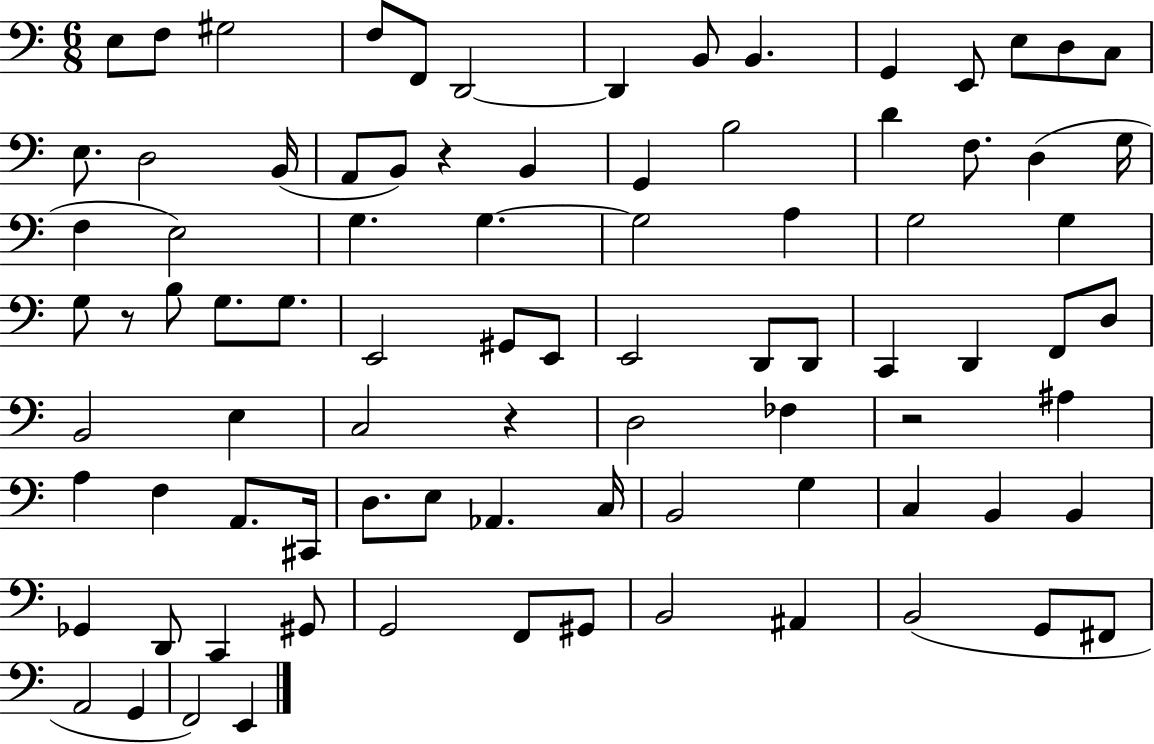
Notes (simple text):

E3/e F3/e G#3/h F3/e F2/e D2/h D2/q B2/e B2/q. G2/q E2/e E3/e D3/e C3/e E3/e. D3/h B2/s A2/e B2/e R/q B2/q G2/q B3/h D4/q F3/e. D3/q G3/s F3/q E3/h G3/q. G3/q. G3/h A3/q G3/h G3/q G3/e R/e B3/e G3/e. G3/e. E2/h G#2/e E2/e E2/h D2/e D2/e C2/q D2/q F2/e D3/e B2/h E3/q C3/h R/q D3/h Fb3/q R/h A#3/q A3/q F3/q A2/e. C#2/s D3/e. E3/e Ab2/q. C3/s B2/h G3/q C3/q B2/q B2/q Gb2/q D2/e C2/q G#2/e G2/h F2/e G#2/e B2/h A#2/q B2/h G2/e F#2/e A2/h G2/q F2/h E2/q